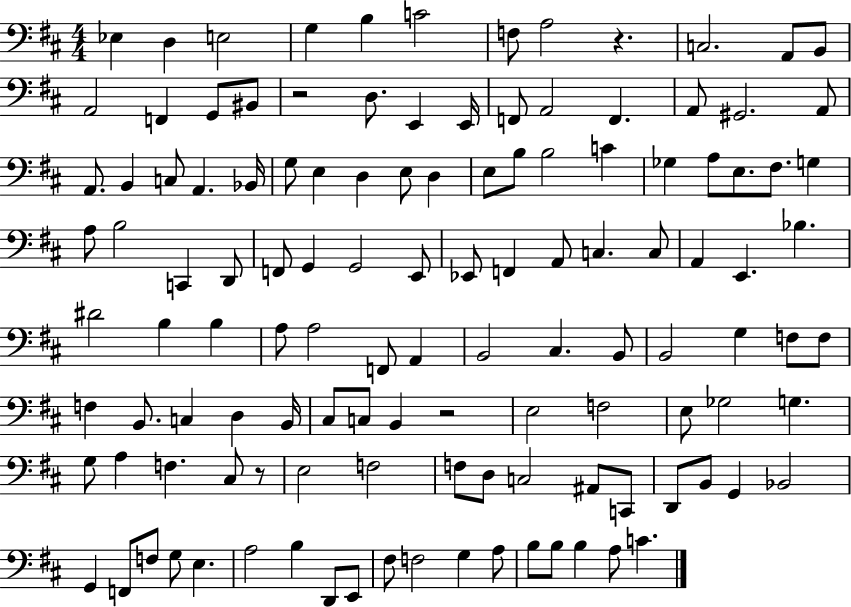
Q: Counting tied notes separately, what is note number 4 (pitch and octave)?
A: G3